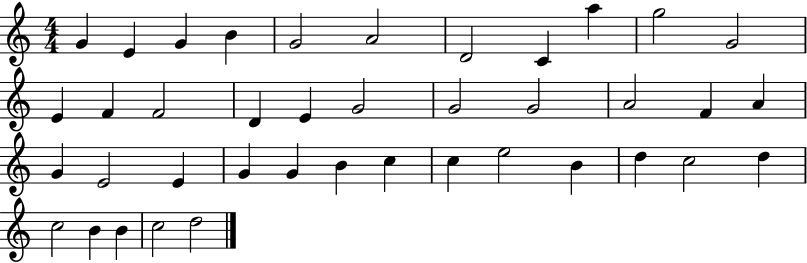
G4/q E4/q G4/q B4/q G4/h A4/h D4/h C4/q A5/q G5/h G4/h E4/q F4/q F4/h D4/q E4/q G4/h G4/h G4/h A4/h F4/q A4/q G4/q E4/h E4/q G4/q G4/q B4/q C5/q C5/q E5/h B4/q D5/q C5/h D5/q C5/h B4/q B4/q C5/h D5/h